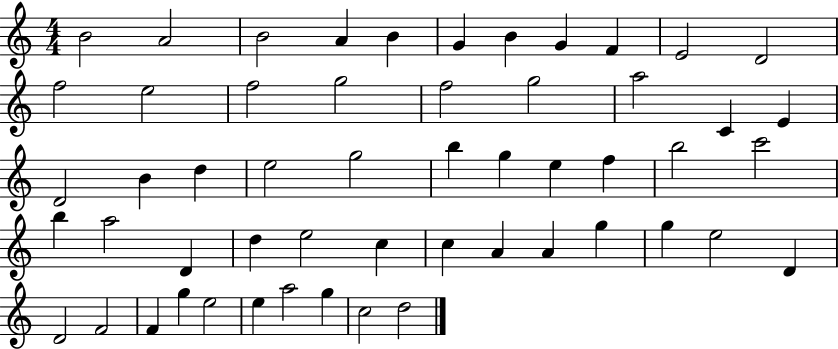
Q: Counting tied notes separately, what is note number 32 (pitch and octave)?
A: B5